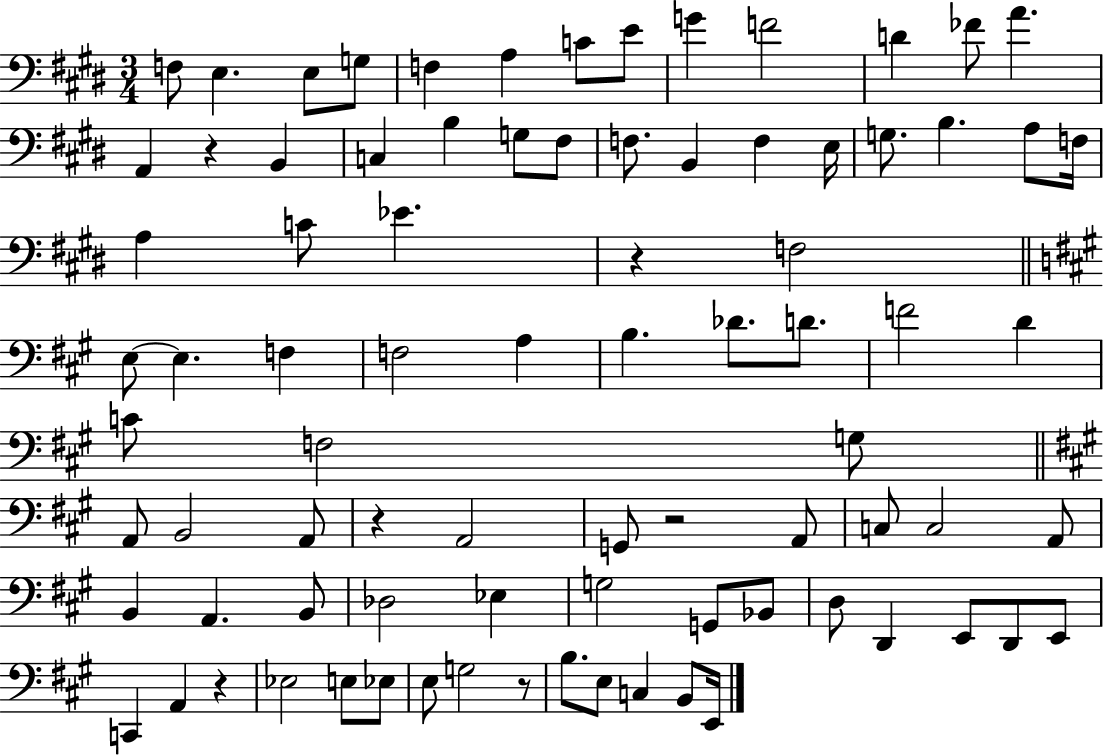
{
  \clef bass
  \numericTimeSignature
  \time 3/4
  \key e \major
  f8 e4. e8 g8 | f4 a4 c'8 e'8 | g'4 f'2 | d'4 fes'8 a'4. | \break a,4 r4 b,4 | c4 b4 g8 fis8 | f8. b,4 f4 e16 | g8. b4. a8 f16 | \break a4 c'8 ees'4. | r4 f2 | \bar "||" \break \key a \major e8~ e4. f4 | f2 a4 | b4. des'8. d'8. | f'2 d'4 | \break c'8 f2 g8 | \bar "||" \break \key a \major a,8 b,2 a,8 | r4 a,2 | g,8 r2 a,8 | c8 c2 a,8 | \break b,4 a,4. b,8 | des2 ees4 | g2 g,8 bes,8 | d8 d,4 e,8 d,8 e,8 | \break c,4 a,4 r4 | ees2 e8 ees8 | e8 g2 r8 | b8. e8 c4 b,8 e,16 | \break \bar "|."
}